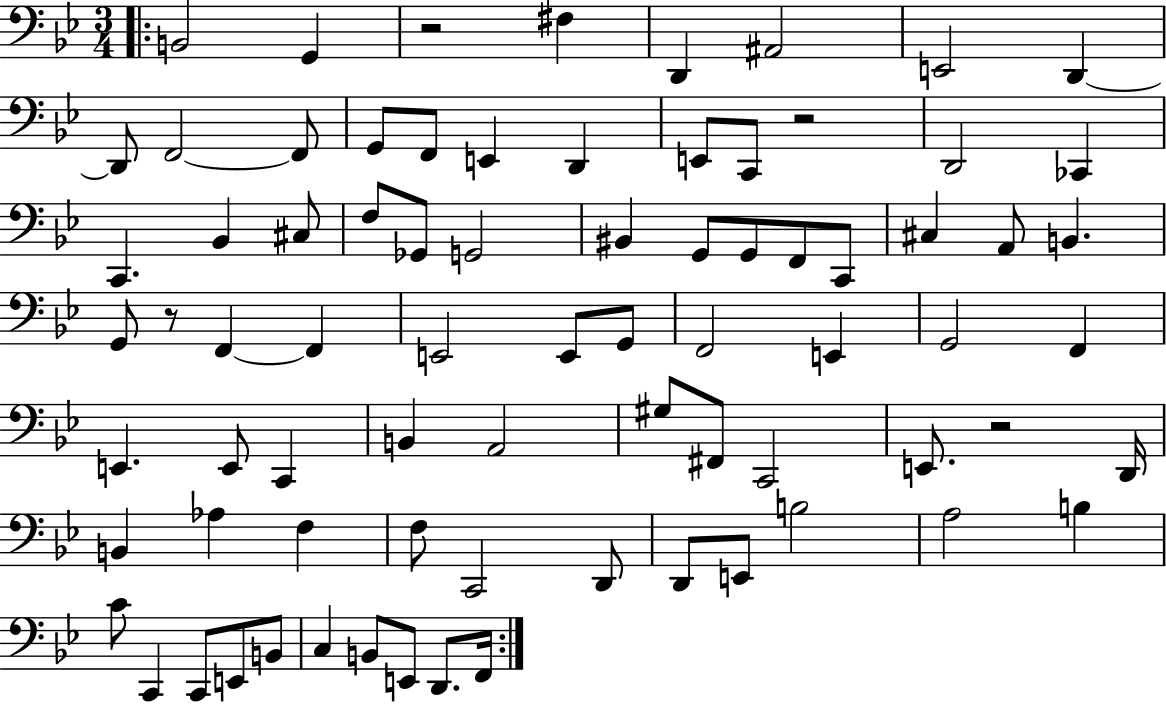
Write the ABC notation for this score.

X:1
T:
M:3/4
L:1/8
K:Bb clef=bass
|: =B,,4 G,,2 | z4 ^F,2 | D,,2 ^A,,4 | =E,,4 D,,2- |
D,, F,,4- F,, | G,, F,, =E,,2 D,,2 | =E,, C,, z4 | D,,4 _C,,2 |
C,,3 B,,2 ^C, | F, _G,, =G,,4 | ^B,,2 G,, G,, F,, C,, | ^C,2 A,, =B,,3 |
G,, z F,,2- F,,2 | =E,,4 =E,, G,, | F,,4 =E,,2 | G,,4 F,,2 |
=E,,3 =E,, C,,2 | =B,,2 A,,4 | ^G, ^F,, C,,4 | =E,,3/2 z4 D,,/2 |
=B,,2 _A,2 F,2 | F, C,,4 D,, | D,, =E,, =B,4 | A,4 =B,2 |
C C,,2 C,, =E,, =B,, | C,2 =B,, =E,, D,,3/2 F,,/2 :|